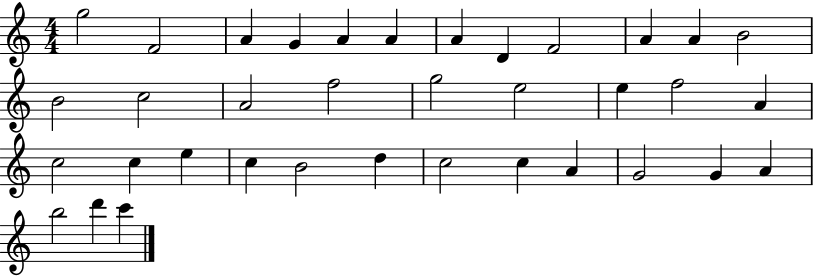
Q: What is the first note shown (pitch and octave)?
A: G5